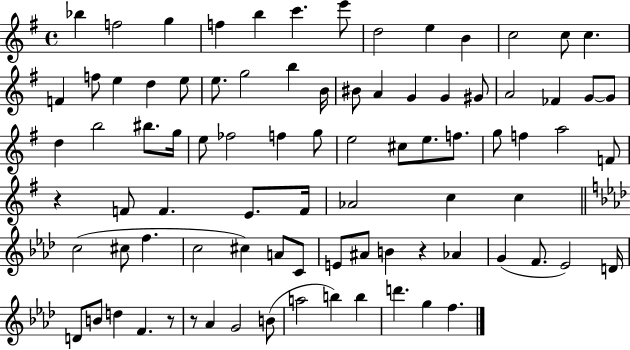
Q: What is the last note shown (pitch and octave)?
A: F5